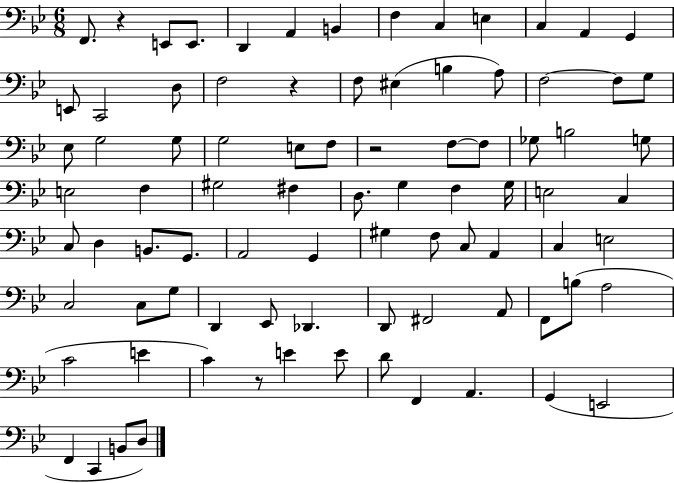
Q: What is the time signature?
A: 6/8